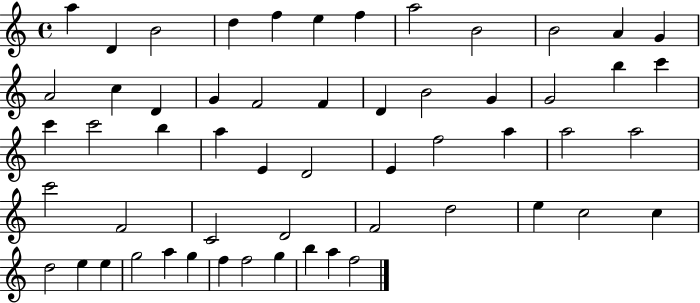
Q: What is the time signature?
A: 4/4